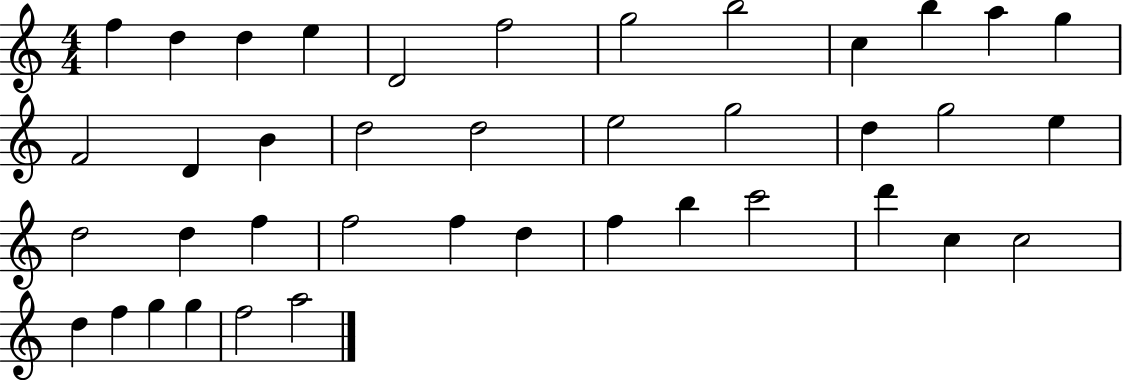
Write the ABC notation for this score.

X:1
T:
M:4/4
L:1/8
K:C
f2 d2 d2 e2 | D4 f4 | g4 b4 | c2 b2 a2 g2 |
F4 D2 B2 | d4 d4 | e4 g4 | d2 g4 e2 |
d4 d2 f2 | f4 f2 d2 | f2 b2 c'4 | d'2 c2 c4 |
d2 f2 g2 g2 | f4 a4 |]